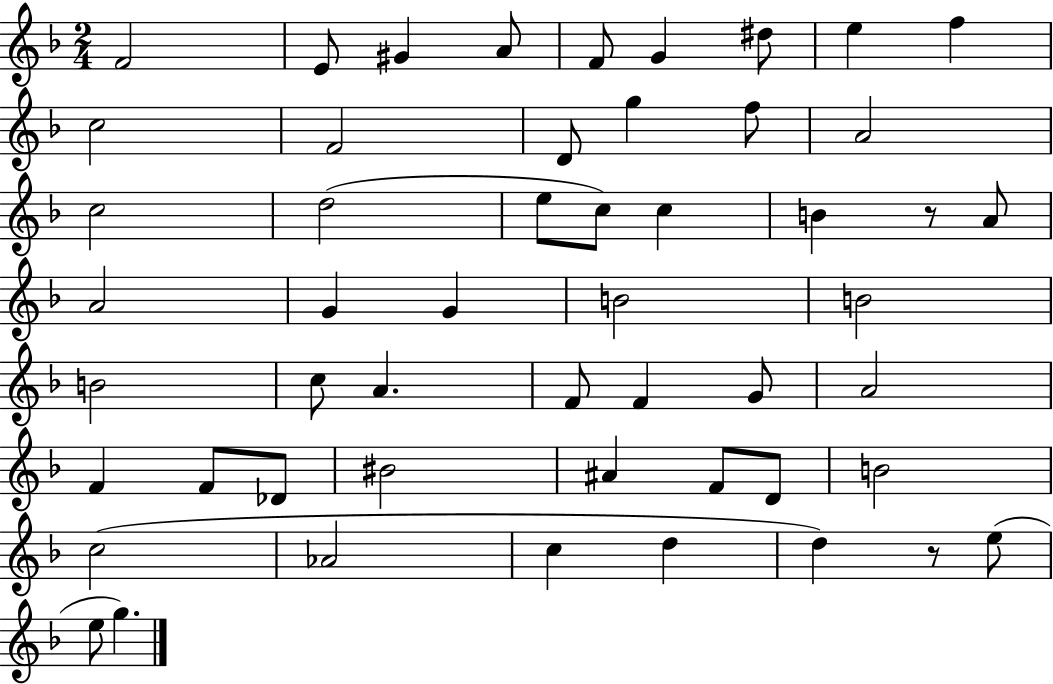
{
  \clef treble
  \numericTimeSignature
  \time 2/4
  \key f \major
  f'2 | e'8 gis'4 a'8 | f'8 g'4 dis''8 | e''4 f''4 | \break c''2 | f'2 | d'8 g''4 f''8 | a'2 | \break c''2 | d''2( | e''8 c''8) c''4 | b'4 r8 a'8 | \break a'2 | g'4 g'4 | b'2 | b'2 | \break b'2 | c''8 a'4. | f'8 f'4 g'8 | a'2 | \break f'4 f'8 des'8 | bis'2 | ais'4 f'8 d'8 | b'2 | \break c''2( | aes'2 | c''4 d''4 | d''4) r8 e''8( | \break e''8 g''4.) | \bar "|."
}